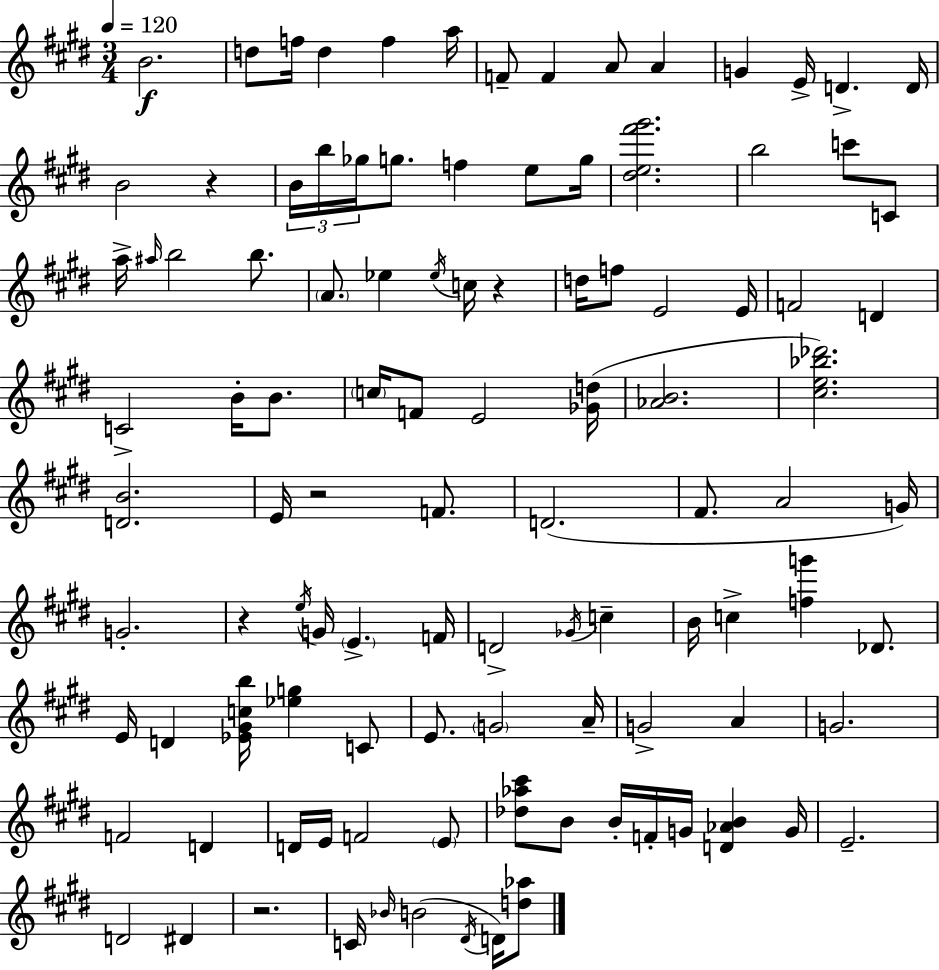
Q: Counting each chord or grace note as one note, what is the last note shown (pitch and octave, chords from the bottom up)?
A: [D5,Ab5]